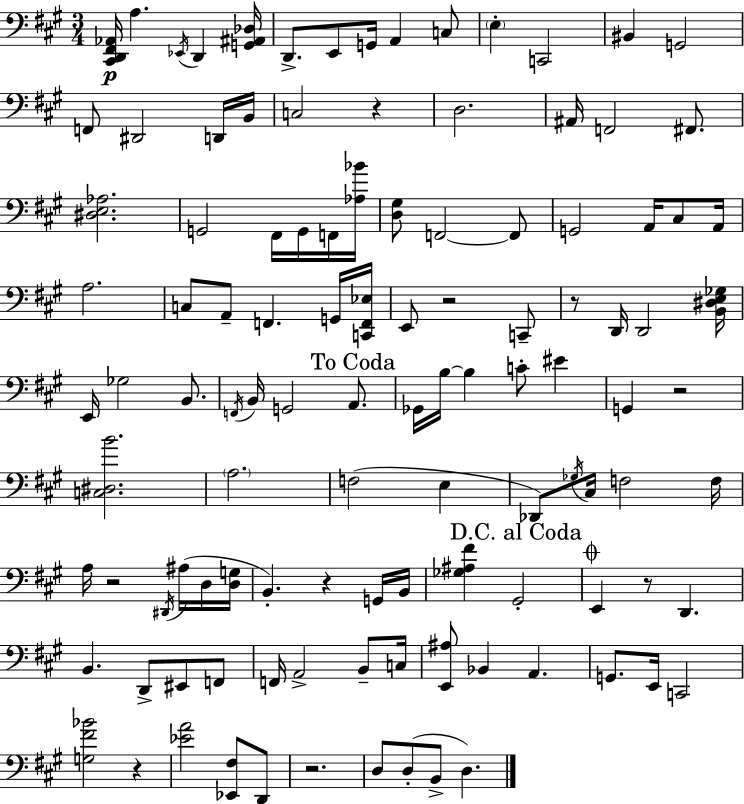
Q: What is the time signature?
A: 3/4